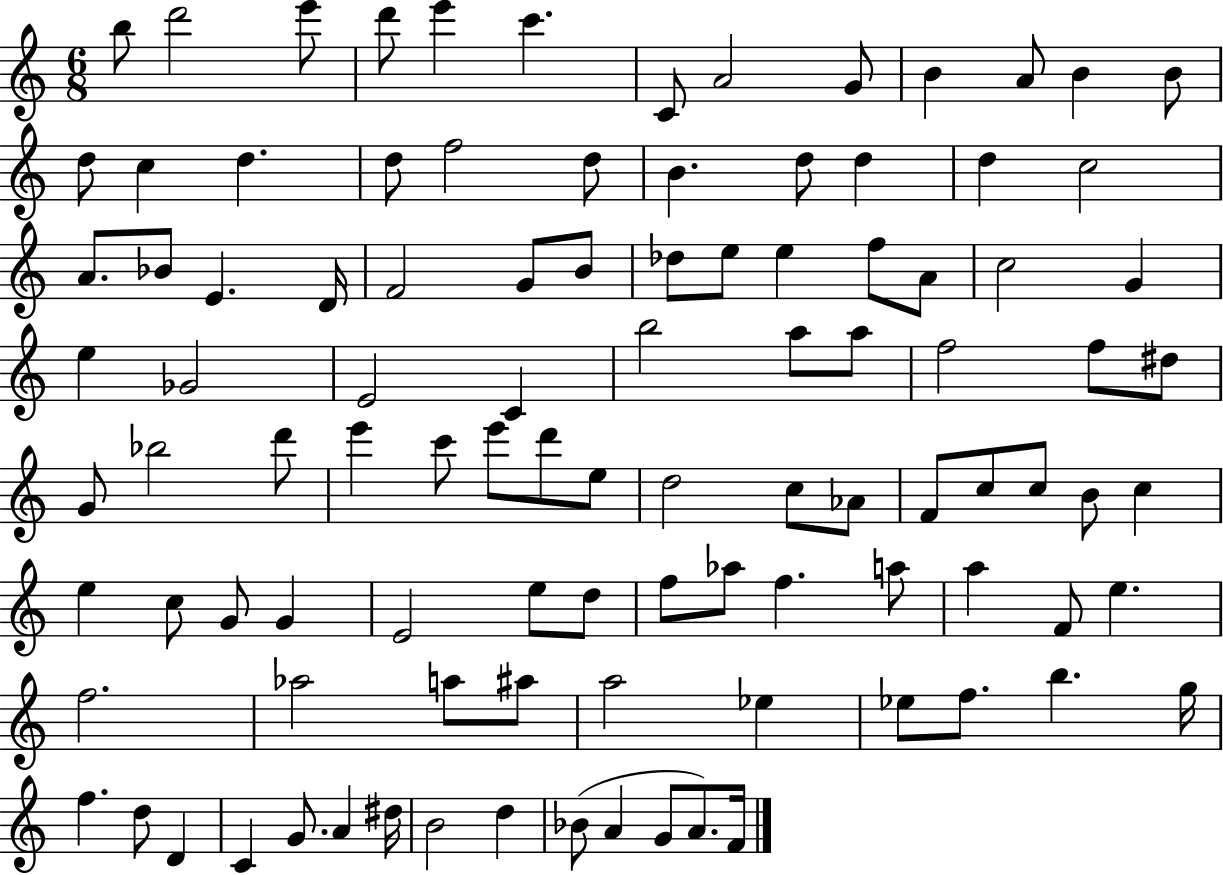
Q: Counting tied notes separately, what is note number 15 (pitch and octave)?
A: C5